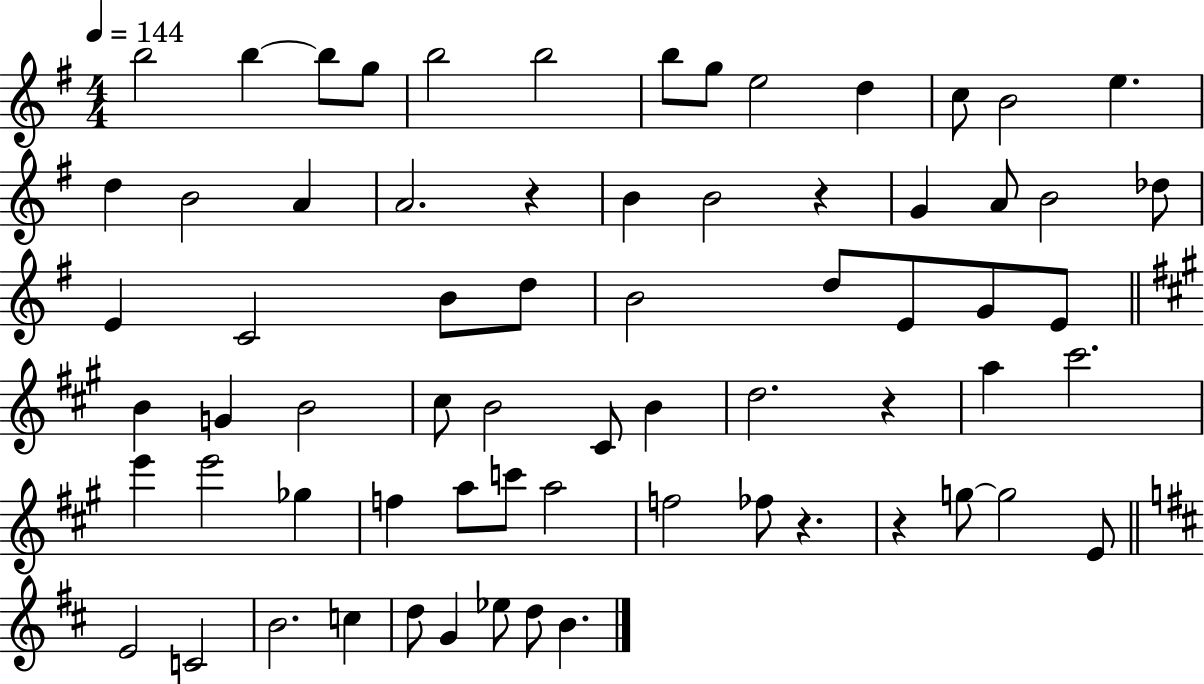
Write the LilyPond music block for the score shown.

{
  \clef treble
  \numericTimeSignature
  \time 4/4
  \key g \major
  \tempo 4 = 144
  b''2 b''4~ b''8 g''8 | b''2 b''2 | b''8 g''8 e''2 d''4 | c''8 b'2 e''4. | \break d''4 b'2 a'4 | a'2. r4 | b'4 b'2 r4 | g'4 a'8 b'2 des''8 | \break e'4 c'2 b'8 d''8 | b'2 d''8 e'8 g'8 e'8 | \bar "||" \break \key a \major b'4 g'4 b'2 | cis''8 b'2 cis'8 b'4 | d''2. r4 | a''4 cis'''2. | \break e'''4 e'''2 ges''4 | f''4 a''8 c'''8 a''2 | f''2 fes''8 r4. | r4 g''8~ g''2 e'8 | \break \bar "||" \break \key d \major e'2 c'2 | b'2. c''4 | d''8 g'4 ees''8 d''8 b'4. | \bar "|."
}